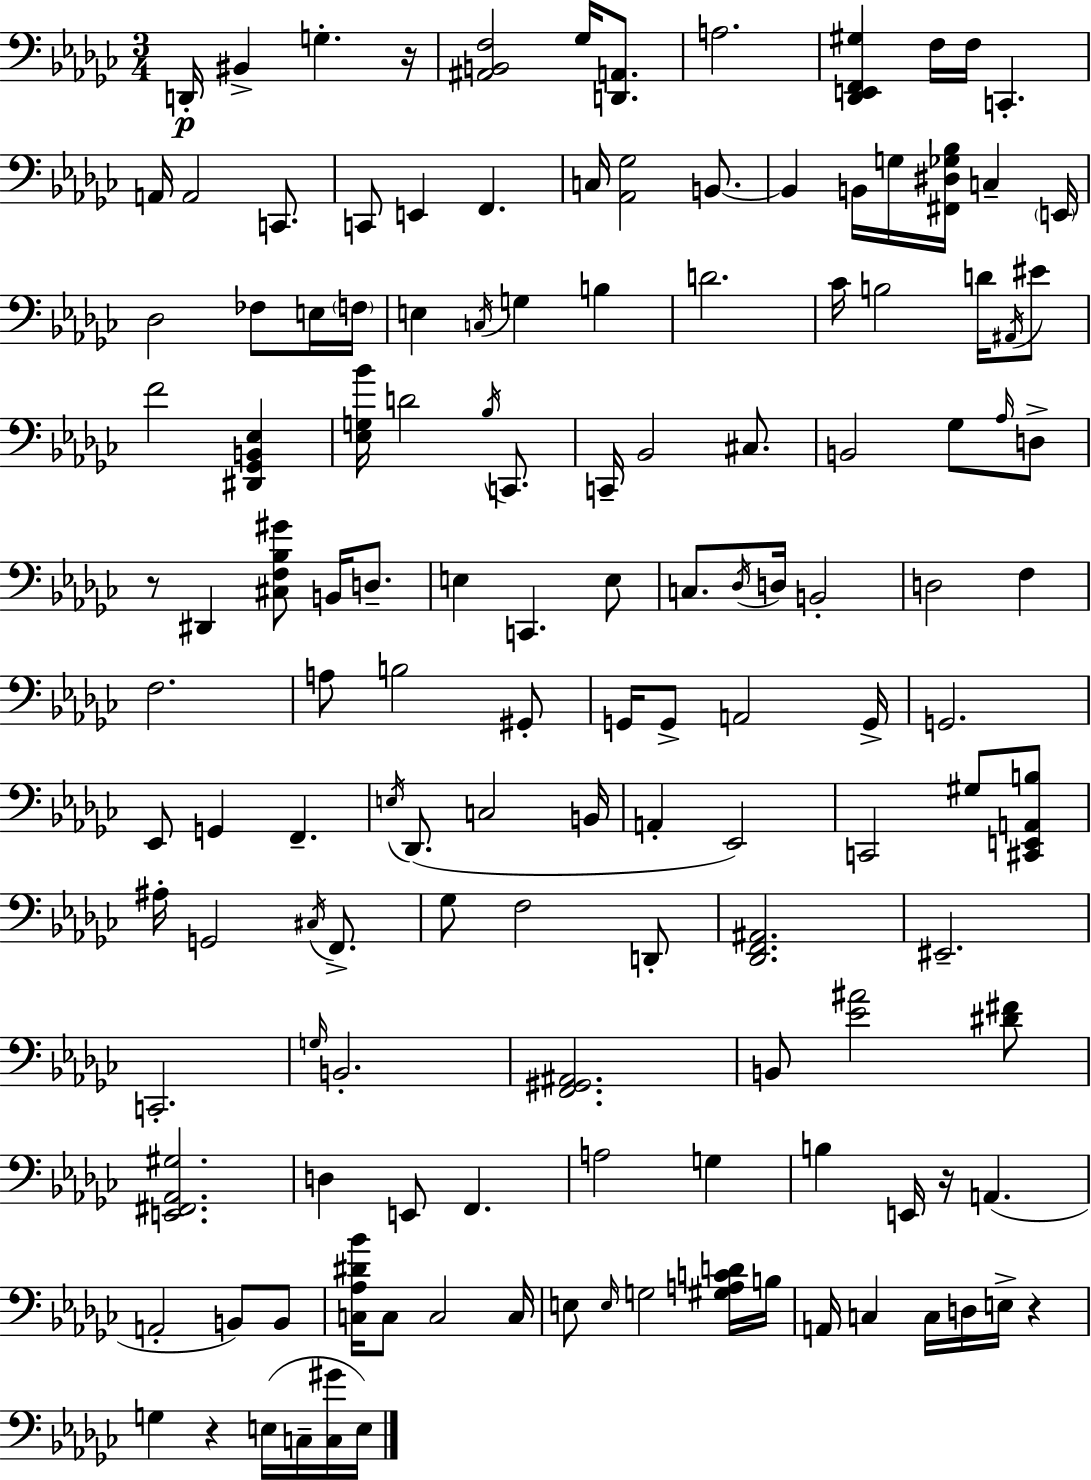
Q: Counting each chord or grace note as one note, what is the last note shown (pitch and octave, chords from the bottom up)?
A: E3